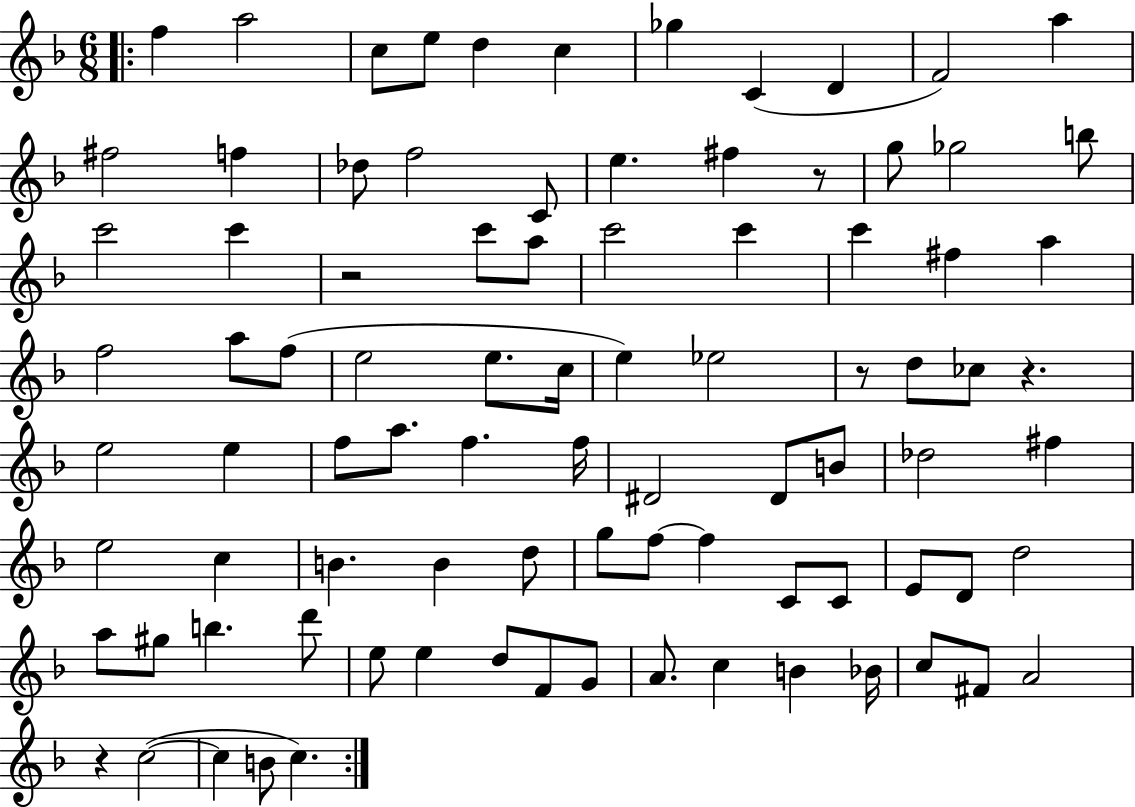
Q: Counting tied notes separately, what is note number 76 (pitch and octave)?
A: B4